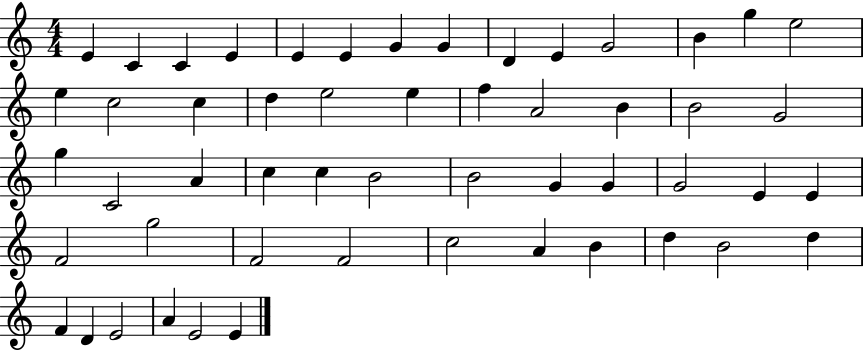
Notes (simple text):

E4/q C4/q C4/q E4/q E4/q E4/q G4/q G4/q D4/q E4/q G4/h B4/q G5/q E5/h E5/q C5/h C5/q D5/q E5/h E5/q F5/q A4/h B4/q B4/h G4/h G5/q C4/h A4/q C5/q C5/q B4/h B4/h G4/q G4/q G4/h E4/q E4/q F4/h G5/h F4/h F4/h C5/h A4/q B4/q D5/q B4/h D5/q F4/q D4/q E4/h A4/q E4/h E4/q